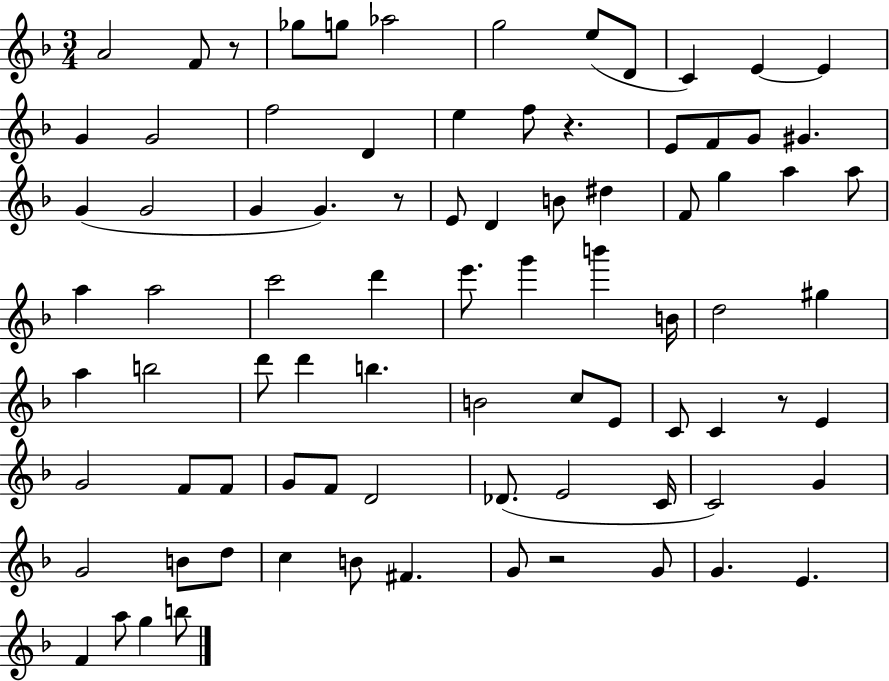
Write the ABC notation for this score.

X:1
T:
M:3/4
L:1/8
K:F
A4 F z | _g =g _a4 | g4 (e D | C2) E2- E2 |
G2 G4 | f4 D2 | e2 f z3 | E F G ^G3 |
(G2 G4 | G2 G3) z | E D2 =B ^d2 | F g2 a2 a |
a2 a4 | c'4 d'2 | e'3/2 g'2 =b'2 =B/2 | d4 ^g2 |
a2 =b4 | d' d'2 =b3 | =B4 c E | C C2 z E2 |
G4 F F | G F D4 | (_D3/2 E4 C/2 | C4) G2 |
G4 =B d | c2 =B ^F3 | G z4 G | G3 E3 |
F2 a g2 =b |]